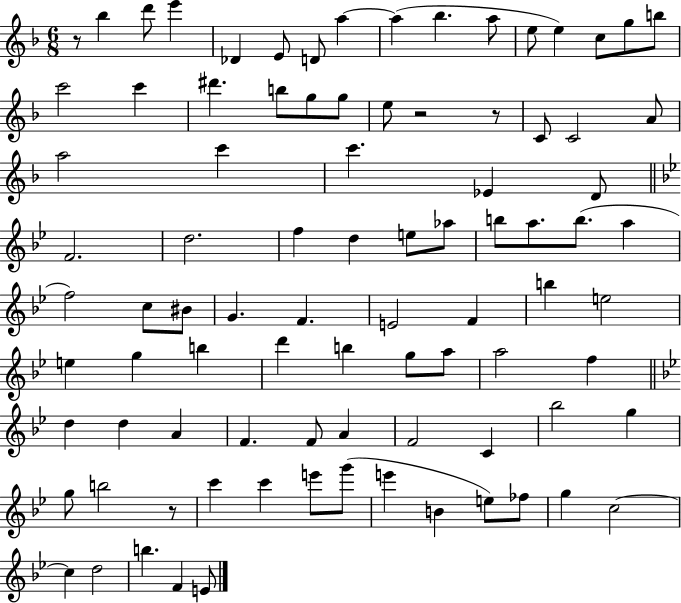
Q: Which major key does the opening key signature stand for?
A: F major